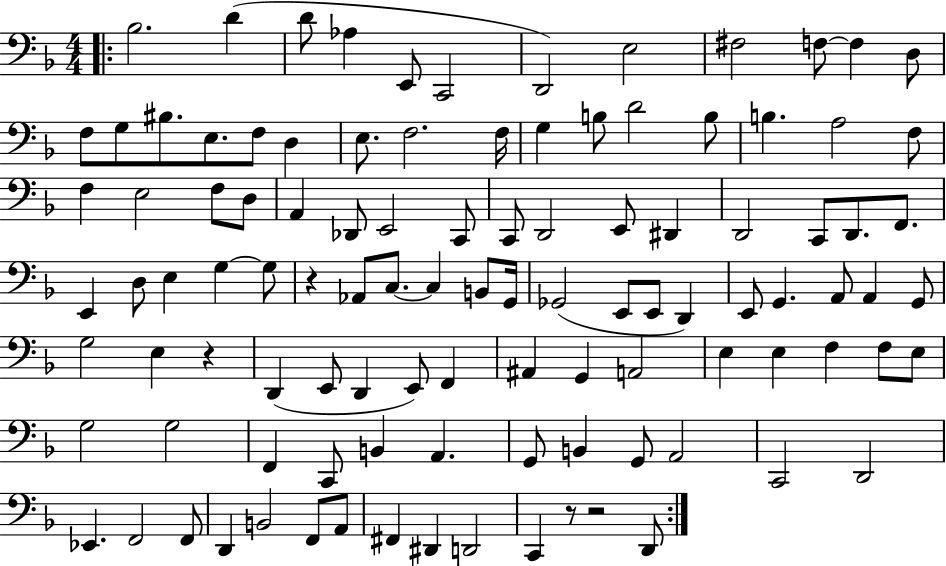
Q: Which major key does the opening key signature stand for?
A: F major